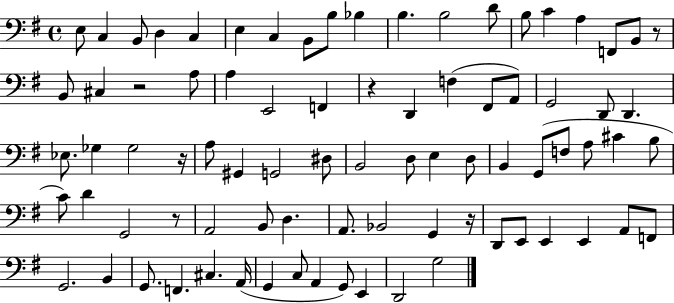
E3/e C3/q B2/e D3/q C3/q E3/q C3/q B2/e B3/e Bb3/q B3/q. B3/h D4/e B3/e C4/q A3/q F2/e B2/e R/e B2/e C#3/q R/h A3/e A3/q E2/h F2/q R/q D2/q F3/q F#2/e A2/e G2/h D2/e D2/q. Eb3/e. Gb3/q Gb3/h R/s A3/e G#2/q G2/h D#3/e B2/h D3/e E3/q D3/e B2/q G2/e F3/e A3/e C#4/q B3/e C4/e D4/q G2/h R/e A2/h B2/e D3/q. A2/e. Bb2/h G2/q R/s D2/e E2/e E2/q E2/q A2/e F2/e G2/h. B2/q G2/e. F2/q. C#3/q. A2/s G2/q C3/e A2/q G2/e E2/q D2/h G3/h